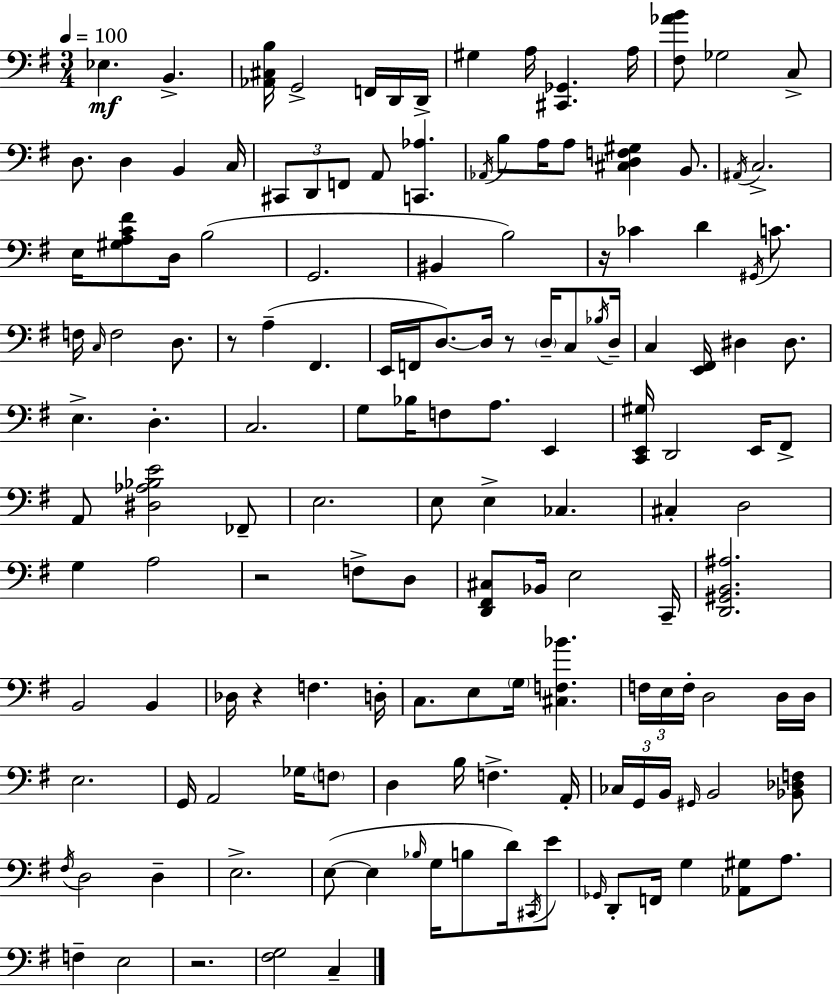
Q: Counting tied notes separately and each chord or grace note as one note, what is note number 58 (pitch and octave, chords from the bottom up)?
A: [E2,F#2]